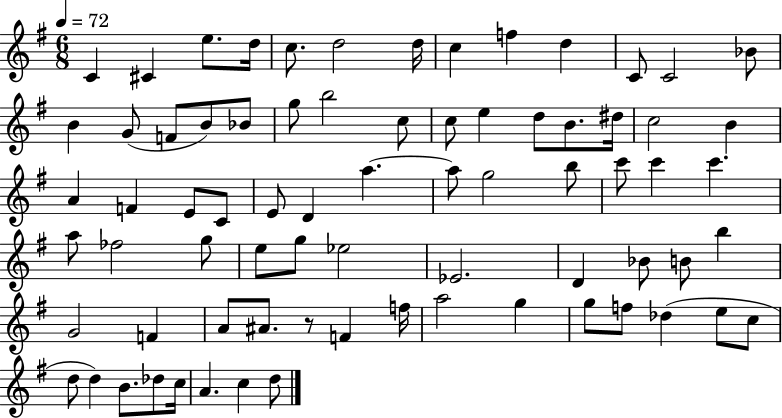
{
  \clef treble
  \numericTimeSignature
  \time 6/8
  \key g \major
  \tempo 4 = 72
  c'4 cis'4 e''8. d''16 | c''8. d''2 d''16 | c''4 f''4 d''4 | c'8 c'2 bes'8 | \break b'4 g'8( f'8 b'8) bes'8 | g''8 b''2 c''8 | c''8 e''4 d''8 b'8. dis''16 | c''2 b'4 | \break a'4 f'4 e'8 c'8 | e'8 d'4 a''4.~ | a''8 g''2 b''8 | c'''8 c'''4 c'''4. | \break a''8 fes''2 g''8 | e''8 g''8 ees''2 | ees'2. | d'4 bes'8 b'8 b''4 | \break g'2 f'4 | a'8 ais'8. r8 f'4 f''16 | a''2 g''4 | g''8 f''8 des''4( e''8 c''8 | \break d''8 d''4) b'8. des''8 c''16 | a'4. c''4 d''8 | \bar "|."
}